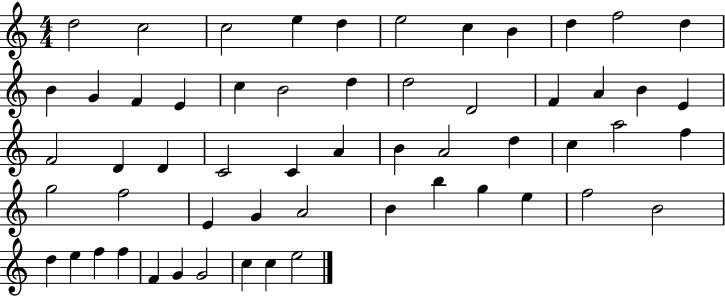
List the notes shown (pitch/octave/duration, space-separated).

D5/h C5/h C5/h E5/q D5/q E5/h C5/q B4/q D5/q F5/h D5/q B4/q G4/q F4/q E4/q C5/q B4/h D5/q D5/h D4/h F4/q A4/q B4/q E4/q F4/h D4/q D4/q C4/h C4/q A4/q B4/q A4/h D5/q C5/q A5/h F5/q G5/h F5/h E4/q G4/q A4/h B4/q B5/q G5/q E5/q F5/h B4/h D5/q E5/q F5/q F5/q F4/q G4/q G4/h C5/q C5/q E5/h